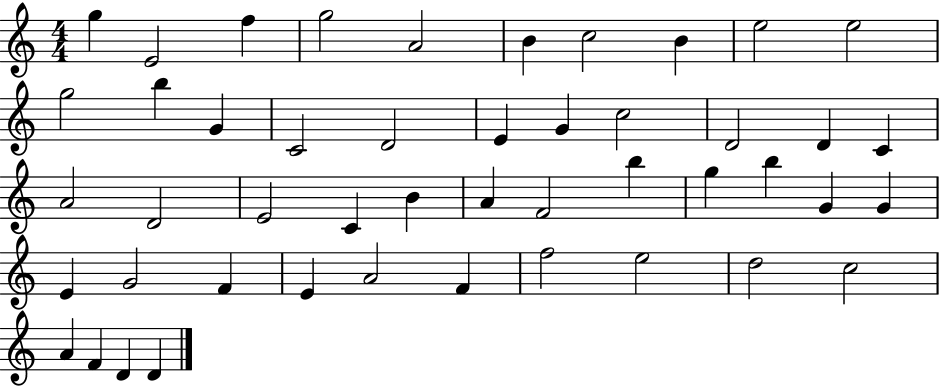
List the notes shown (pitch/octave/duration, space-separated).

G5/q E4/h F5/q G5/h A4/h B4/q C5/h B4/q E5/h E5/h G5/h B5/q G4/q C4/h D4/h E4/q G4/q C5/h D4/h D4/q C4/q A4/h D4/h E4/h C4/q B4/q A4/q F4/h B5/q G5/q B5/q G4/q G4/q E4/q G4/h F4/q E4/q A4/h F4/q F5/h E5/h D5/h C5/h A4/q F4/q D4/q D4/q